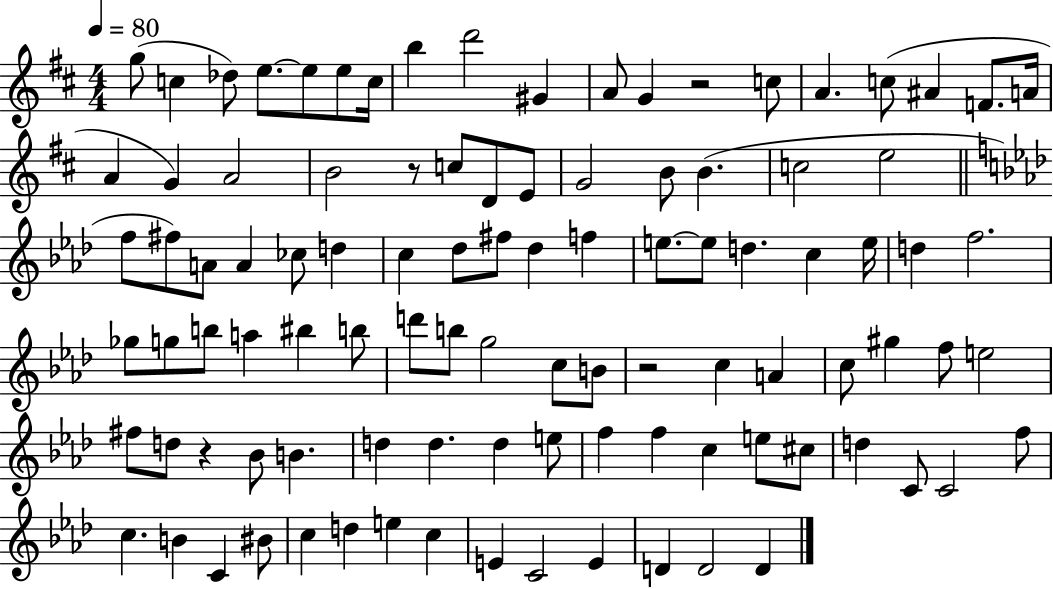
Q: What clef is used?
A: treble